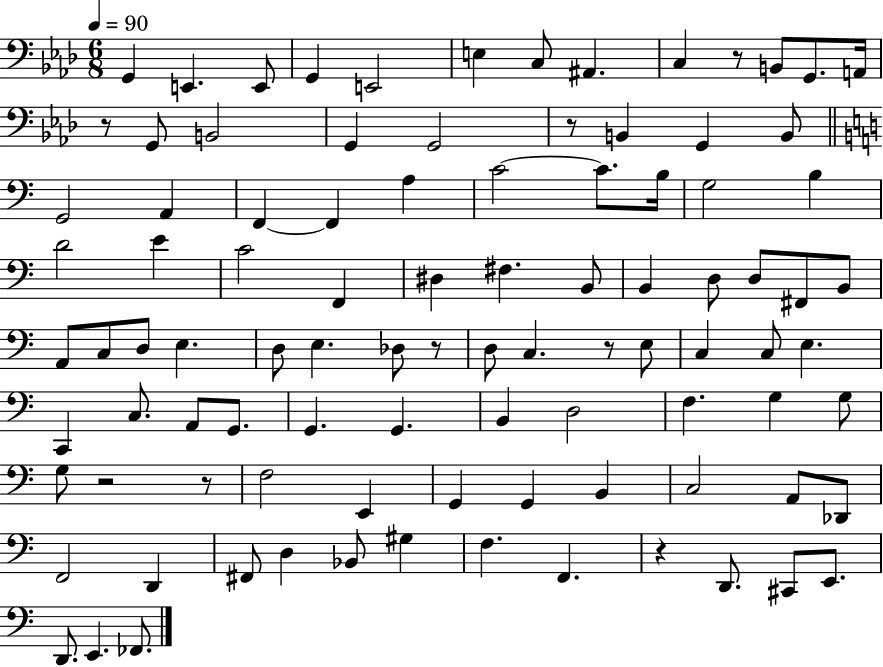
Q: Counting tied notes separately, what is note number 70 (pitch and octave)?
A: G2